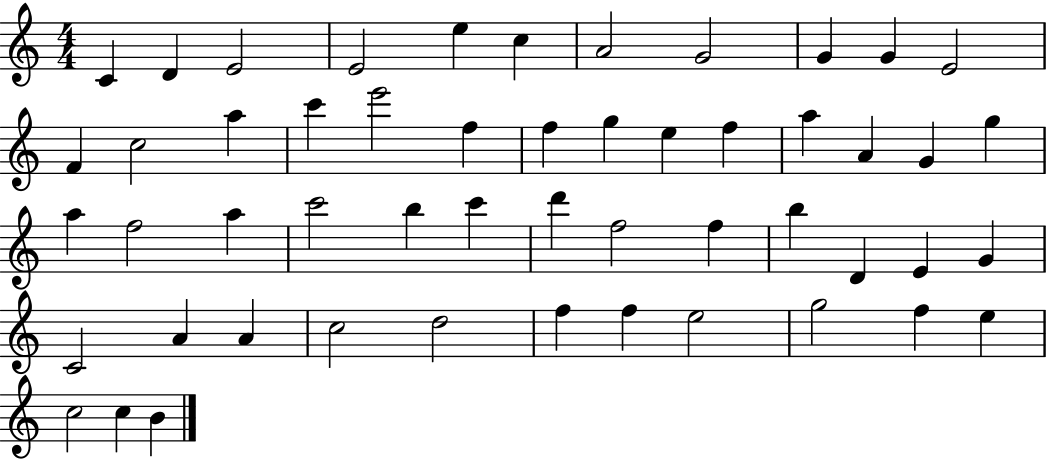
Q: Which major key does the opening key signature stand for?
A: C major